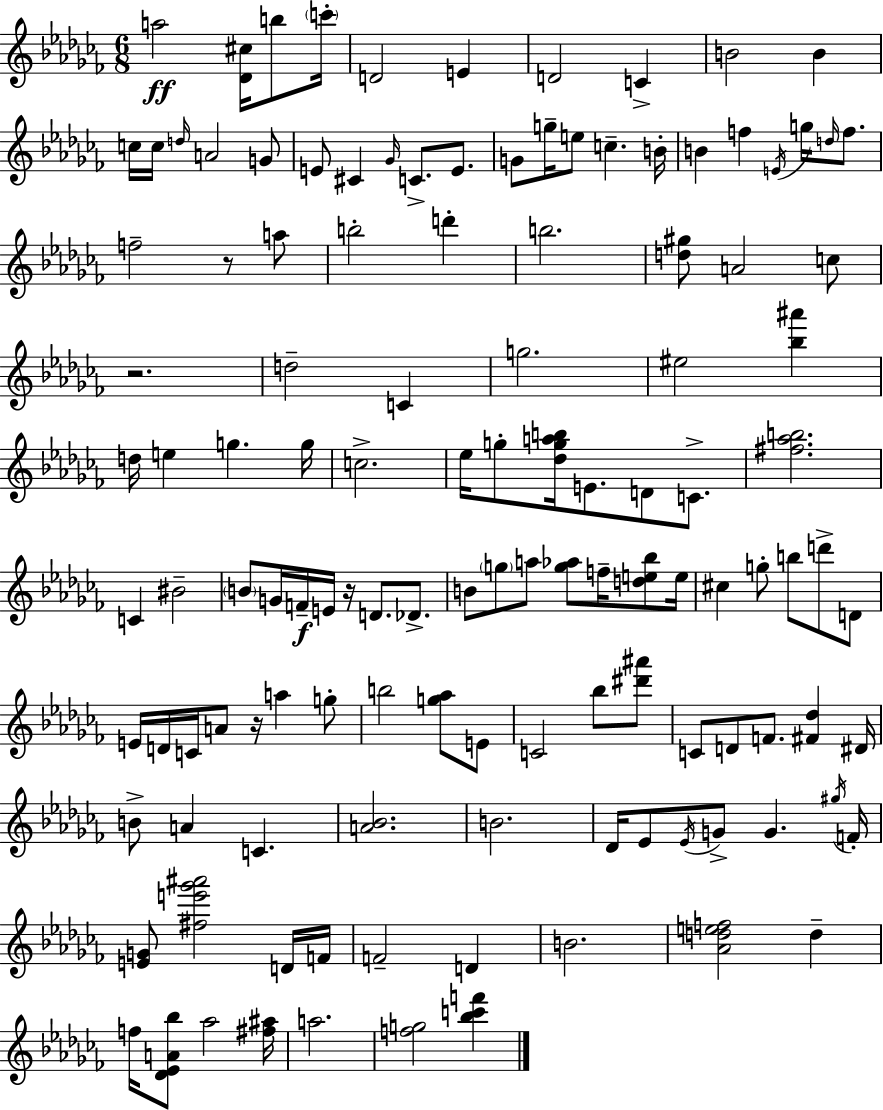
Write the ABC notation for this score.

X:1
T:
M:6/8
L:1/8
K:Abm
!ff!=a4 [D^c]/2 =b .=c'/2 | =D4 =E2 | =D4 !accent!=C2 | =B4 =B2 |
=c/2 =c/2 {=d/2} =A4 =G | =E ^C2 {G/2} !accent!=C3/2 =E3/2 | =G !tenuto!=g/2 =e !tenuto!=c3 .=B/2 | =B2 =f2 {/=E/2} =g/2 {=d/2} =f3/2 |
!tenuto!=f4 z =a | .=b4 .=d'2 | =b6 | [=d^g] =A4 =c |
z6 | !tenuto!=d4 =C2 | =g6 | ^e4 [b^a']2 |
=d/2 =e2 =g3 =g/2 | !accent!=c6 | e/2 .=g [d=g=a=b]/2 =E3/2 =D !accent!=C3/2 | [^fa=b]6 |
=C2 !tenuto!^B4 | =B =G/2 !f!!tenuto!=F/2 =E/2 z/2 =D3/2 !accent!_D3/2 | =B =g =a [=g_a] !tenuto!=f/2 [=d=e_b] =e/2 | ^c2 .=g =b !accent!=d' =D |
=E/2 =D/2 =C/2 =A z/2 =a2 .=g | =b4 [=ga] =E | =C4 b [^d'^a'] | =C =D =F3/2 [^F_d]2 ^D/2 |
!accent!=B =A2 =C3 | [=AB]6 | =B6 | D/2 E {/E/2} !accent!=G =G3 {/^g/2} .=F/2 |
[=E=G] [^f=e'_g'^a']4 =D/2 =F/2 | !tenuto!=F4 =D2 | =B6 | [A=d=e=f]4 !tenuto!=d2 |
=f/2 [DE=Ab] _a4 [^f^a]/2 | =a6 | [=f=g]4 [b=c'=f']2 |]